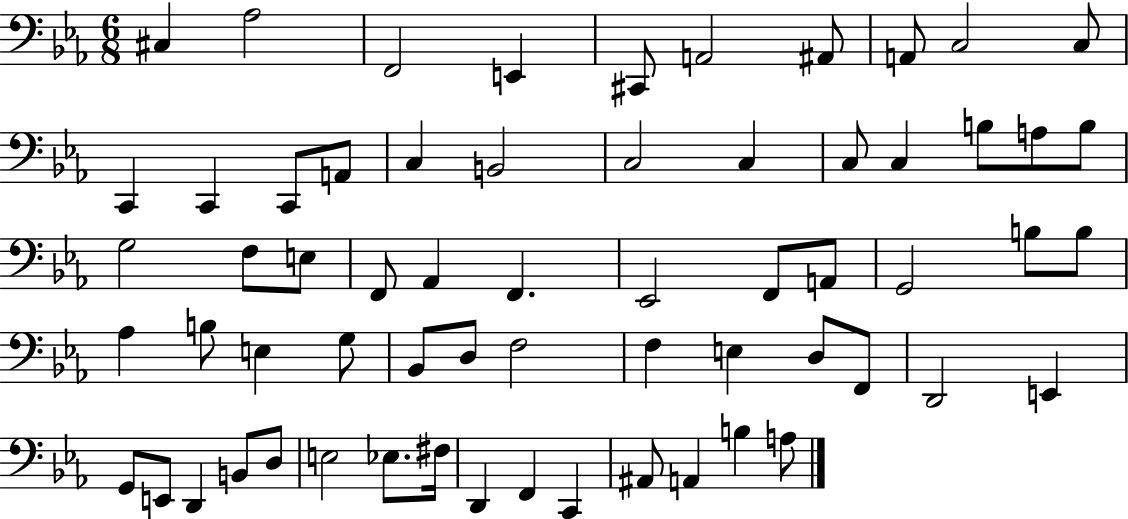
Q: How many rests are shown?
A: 0